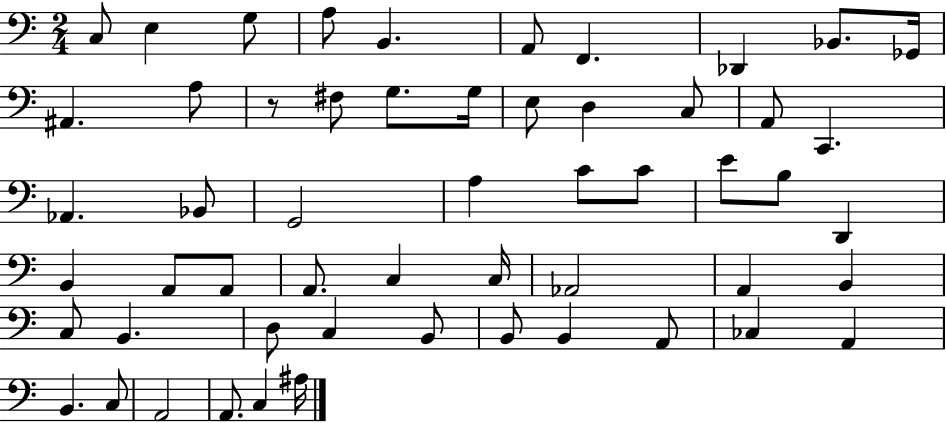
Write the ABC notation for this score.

X:1
T:
M:2/4
L:1/8
K:C clef=bass
C, E,2 G, | A, B,,3 | A,, F,,3 | _D,,2 _B,,3/2 _G,,/2 |
^A,,3 =A, | z ^F, G,3/2 G,/2 | E, D,2 C, | A,, C,,3 |
_A,,3 _B,, | G,,4 | A,2 C C | E B, D,,2 |
B,,2 A,, A,, | A,,3/2 C,2 C,/2 | _A,,4 | A,,2 B,,2 |
C, B,,3 | D, C,2 B,, | B,, B,,2 A,, | _C,2 A,,2 |
B,,3 C, | A,,4 | A,,3/2 C,2 ^A,/2 |]